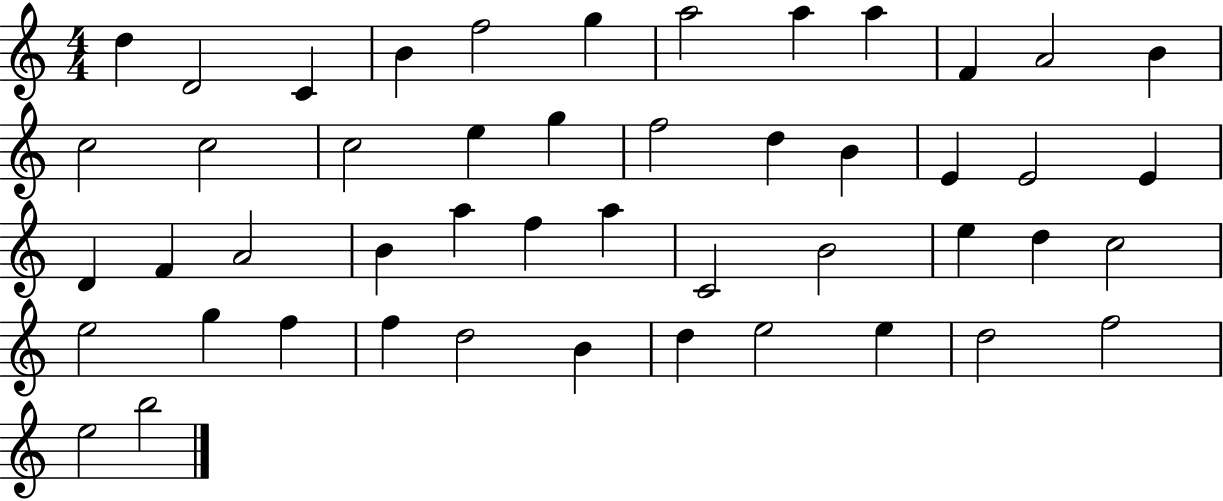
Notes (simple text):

D5/q D4/h C4/q B4/q F5/h G5/q A5/h A5/q A5/q F4/q A4/h B4/q C5/h C5/h C5/h E5/q G5/q F5/h D5/q B4/q E4/q E4/h E4/q D4/q F4/q A4/h B4/q A5/q F5/q A5/q C4/h B4/h E5/q D5/q C5/h E5/h G5/q F5/q F5/q D5/h B4/q D5/q E5/h E5/q D5/h F5/h E5/h B5/h